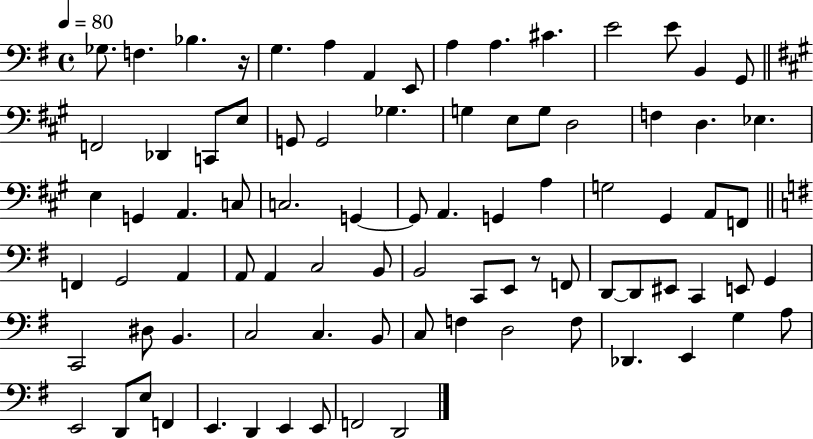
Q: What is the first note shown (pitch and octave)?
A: Gb3